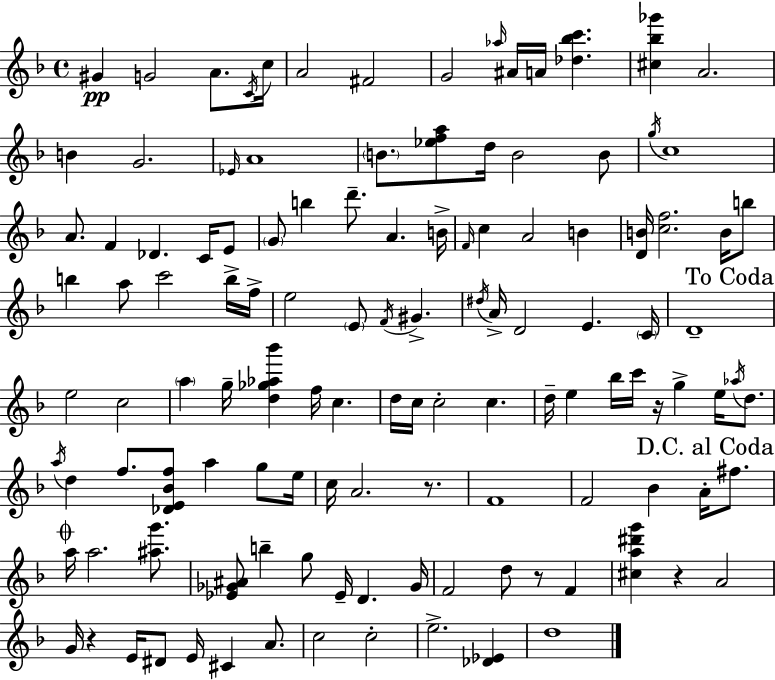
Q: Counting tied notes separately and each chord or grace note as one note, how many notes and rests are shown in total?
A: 121